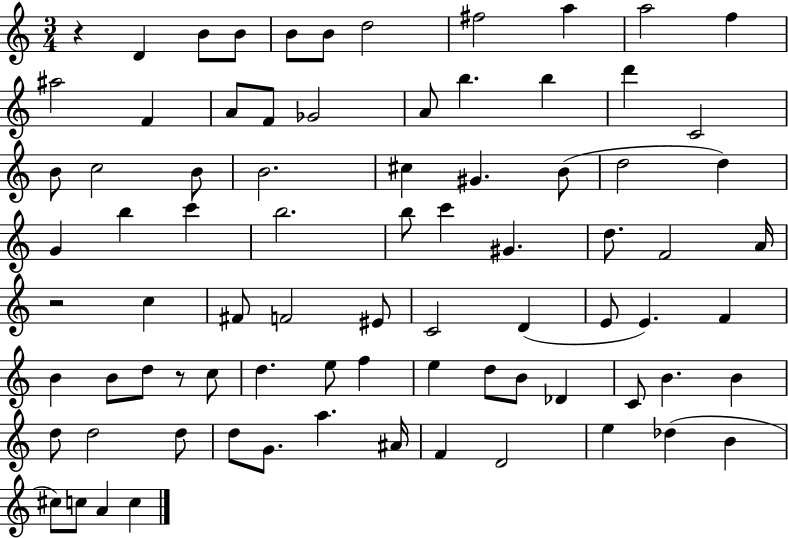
{
  \clef treble
  \numericTimeSignature
  \time 3/4
  \key c \major
  r4 d'4 b'8 b'8 | b'8 b'8 d''2 | fis''2 a''4 | a''2 f''4 | \break ais''2 f'4 | a'8 f'8 ges'2 | a'8 b''4. b''4 | d'''4 c'2 | \break b'8 c''2 b'8 | b'2. | cis''4 gis'4. b'8( | d''2 d''4) | \break g'4 b''4 c'''4 | b''2. | b''8 c'''4 gis'4. | d''8. f'2 a'16 | \break r2 c''4 | fis'8 f'2 eis'8 | c'2 d'4( | e'8 e'4.) f'4 | \break b'4 b'8 d''8 r8 c''8 | d''4. e''8 f''4 | e''4 d''8 b'8 des'4 | c'8 b'4. b'4 | \break d''8 d''2 d''8 | d''8 g'8. a''4. ais'16 | f'4 d'2 | e''4 des''4( b'4 | \break cis''8) c''8 a'4 c''4 | \bar "|."
}